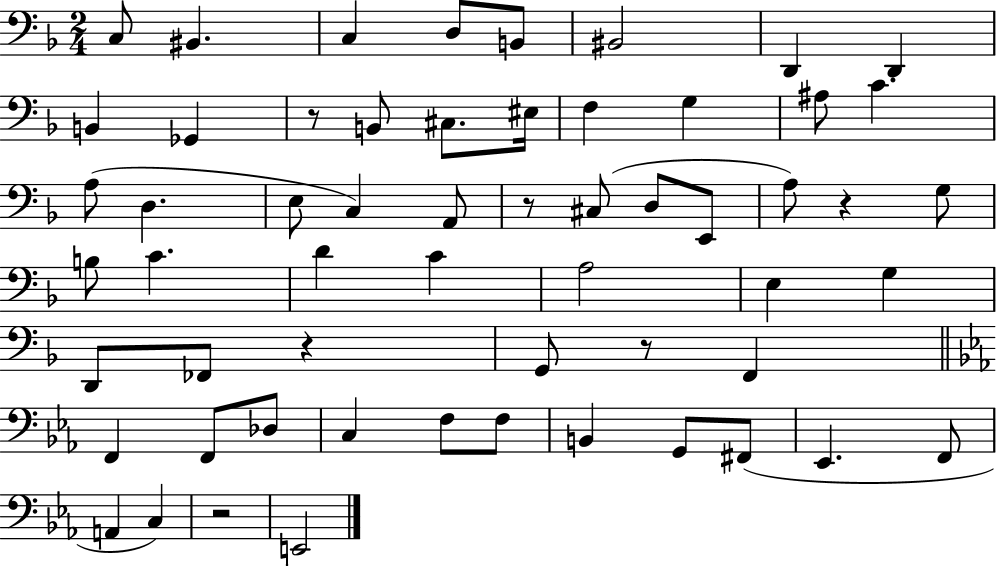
C3/e B#2/q. C3/q D3/e B2/e B#2/h D2/q D2/q B2/q Gb2/q R/e B2/e C#3/e. E#3/s F3/q G3/q A#3/e C4/q. A3/e D3/q. E3/e C3/q A2/e R/e C#3/e D3/e E2/e A3/e R/q G3/e B3/e C4/q. D4/q C4/q A3/h E3/q G3/q D2/e Fb2/e R/q G2/e R/e F2/q F2/q F2/e Db3/e C3/q F3/e F3/e B2/q G2/e F#2/e Eb2/q. F2/e A2/q C3/q R/h E2/h